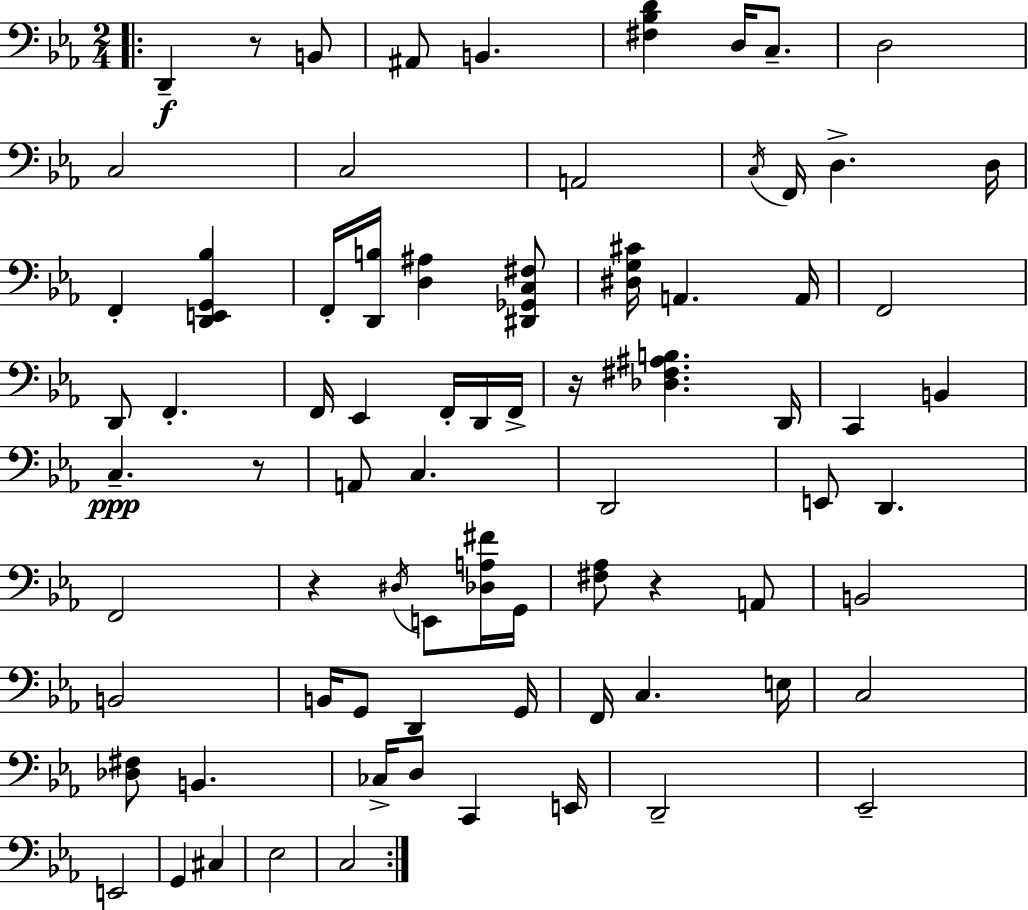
D2/q R/e B2/e A#2/e B2/q. [F#3,Bb3,D4]/q D3/s C3/e. D3/h C3/h C3/h A2/h {C3/s} F2/s D3/q. D3/s F2/q [D2,E2,G2,Bb3]/q F2/s [D2,B3]/s [D3,A#3]/q [D#2,Gb2,C3,F#3]/e [D#3,G3,C#4]/s A2/q. A2/s F2/h D2/e F2/q. F2/s Eb2/q F2/s D2/s F2/s R/s [Db3,F#3,A#3,B3]/q. D2/s C2/q B2/q C3/q. R/e A2/e C3/q. D2/h E2/e D2/q. F2/h R/q {D#3/s} E2/e [Db3,A3,F#4]/s G2/s [F#3,Ab3]/e R/q A2/e B2/h B2/h B2/s G2/e D2/q G2/s F2/s C3/q. E3/s C3/h [Db3,F#3]/e B2/q. Cb3/s D3/e C2/q E2/s D2/h Eb2/h E2/h G2/q C#3/q Eb3/h C3/h